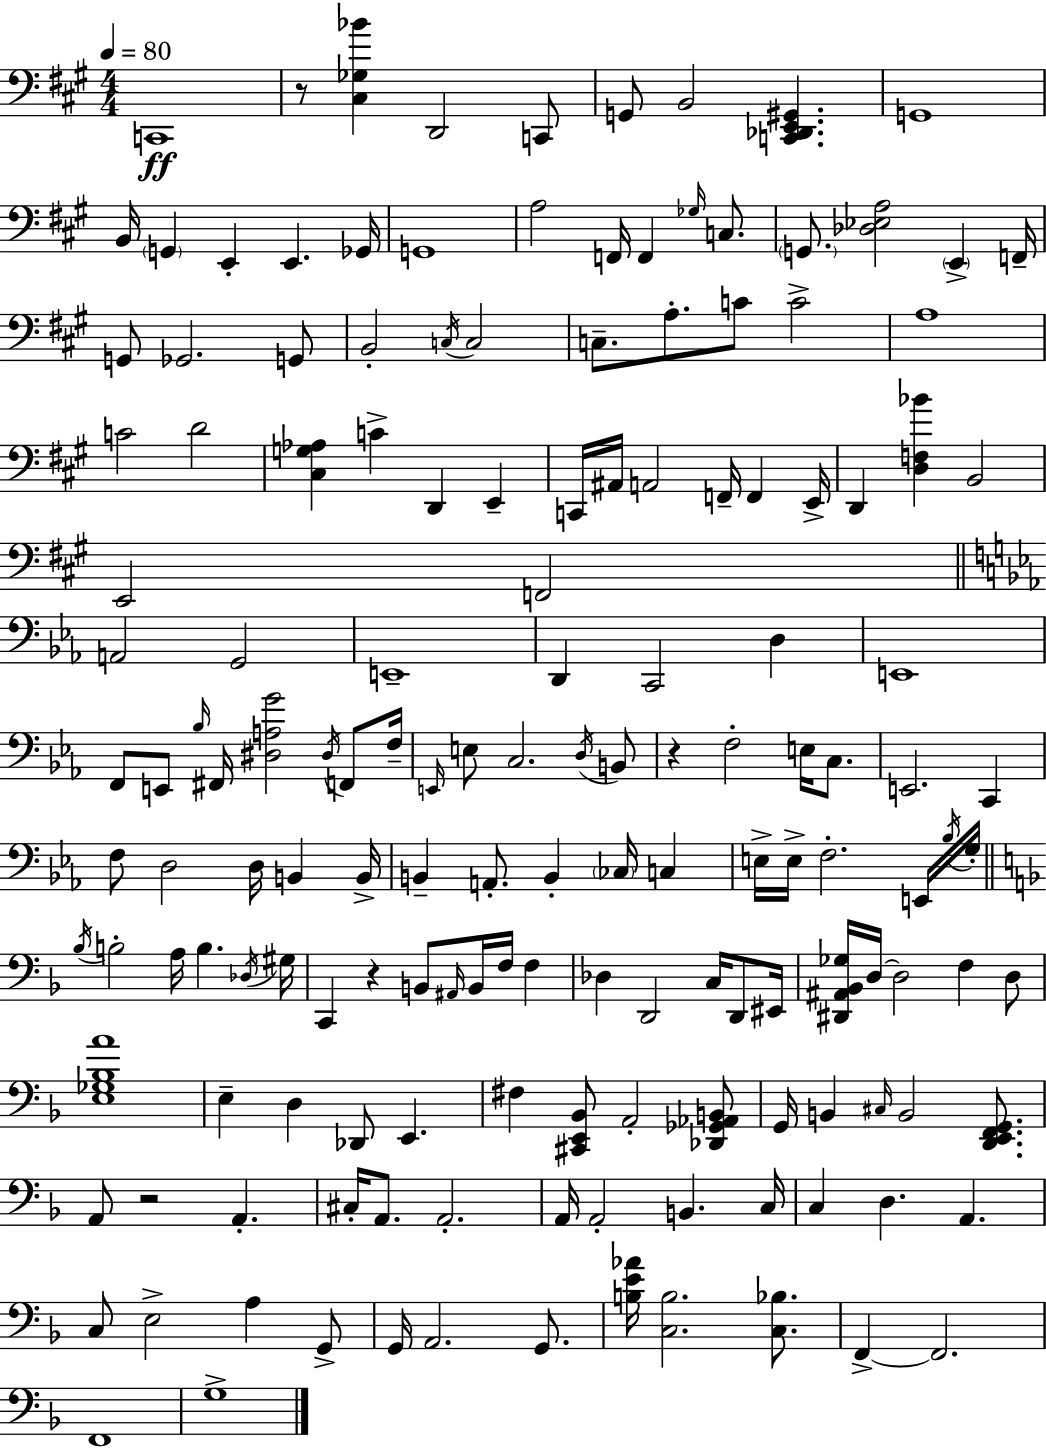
X:1
T:
M:4/4
L:1/8
Q:1/4=80
K:A clef=bass
!ff!=C,,8 | z [C,_G,_B]2 D,,4 =C,, | =G,, B,,4 [=C,,_D,,E,,^G,,]3 | =G,,8 |
B,,/2 =G,,2 .E,,2 E,,3 _G,,/2 | =G,,8 | A,4 =F,,/2 =F,,2 {_G,/2} =C,3/2 | =G,,3/2 [_D,_E,A,]4 !accent!=E,,2 !tenuto!=F,,/2 |
=G,, _G,,6 =G,, | .B,,4 {/=C,/2} =C,4 | !tenuto!=C,3/2 .A,3/2 =C !accent!=C4 | A,8 |
=C4 D4 | [C,=G,_A,]2 !accent!=C2 D,,2 !tenuto!E,,2 | =C,,/2 ^A,,/2 =A,,4 !tenuto!=F,,/2 =F,,2 !accent!E,,/2 | D,,2 [D,=F,_B]2 =B,,4 |
E,,4 =F,,4 ||
K:Eb clef=bass
=A,,4 G,,4 | !tenuto!=E,,8 | D,,2 C,,4 D,2 | =E,,8 |
F,, =E,, {B,/2} ^F,,/2 [^D,=A,G]4 {/^D,/2} =F,, !tenuto!=F,/2 | {=E,,/2} =E, C,6 {/D,/2} =B,, | z2 .F,4 =E,/2 C,3/2 | =E,,6 C,,2 |
F, D,4 D,/2 =B,,2 !accent!=B,,/2 | !tenuto!=B,,2 .=A,,3/2 .=B,,2 _C,/2 =C,2 | !accent!=E,/2 !accent!=E,/2 .F,6 =E,,/2 {/B,/2} .G,/2 ||
K:F clef=bass
{/B,/2} .=B,4 A,/2 =B,3 {/_D,/2} ^G,/2 | C,,2 z2 =B,, {^A,,/2} =B,,/2 F,/2 F,2 | _D,2 =D,,4 C,/2 =D,, ^E,,/2 | [^D,,^A,,B,,_G,]/2 =D,/2- =D,4 F,2 =D, |
[E,_G,B,A]8 | !tenuto!E,2 D,2 _D,, E,,3 | ^F,2 [^C,,E,,B,,] .A,,4 [_D,,_G,,_A,,=B,,] | G,,/2 =B,,2 {^C,/2} =B,,4 [D,,E,,F,,G,,]3/2 |
A,, z4 .A,,3 | .^C,/2 A,,3/2 .A,,6 | A,,/2 .A,,4 =B,,3 C,/2 | C,2 D,3 A,,3 |
C, !accent!E,4 A,2 !accent!G,, | G,,/2 A,,6 G,,3/2 | [=B,E_A]/2 [C,=B,]6 [C,_B,]3/2 | !accent!F,,2- F,,6 |
F,,8 | !accent!G,8 |]